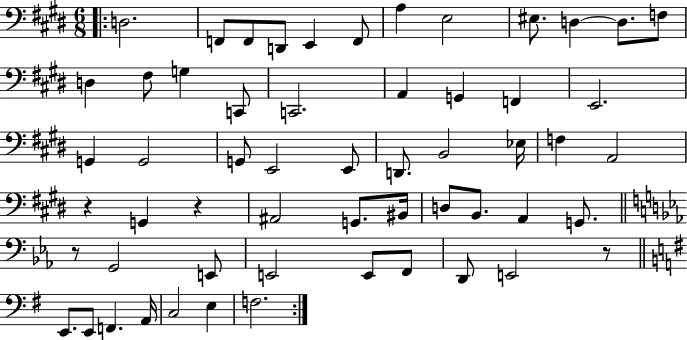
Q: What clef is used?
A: bass